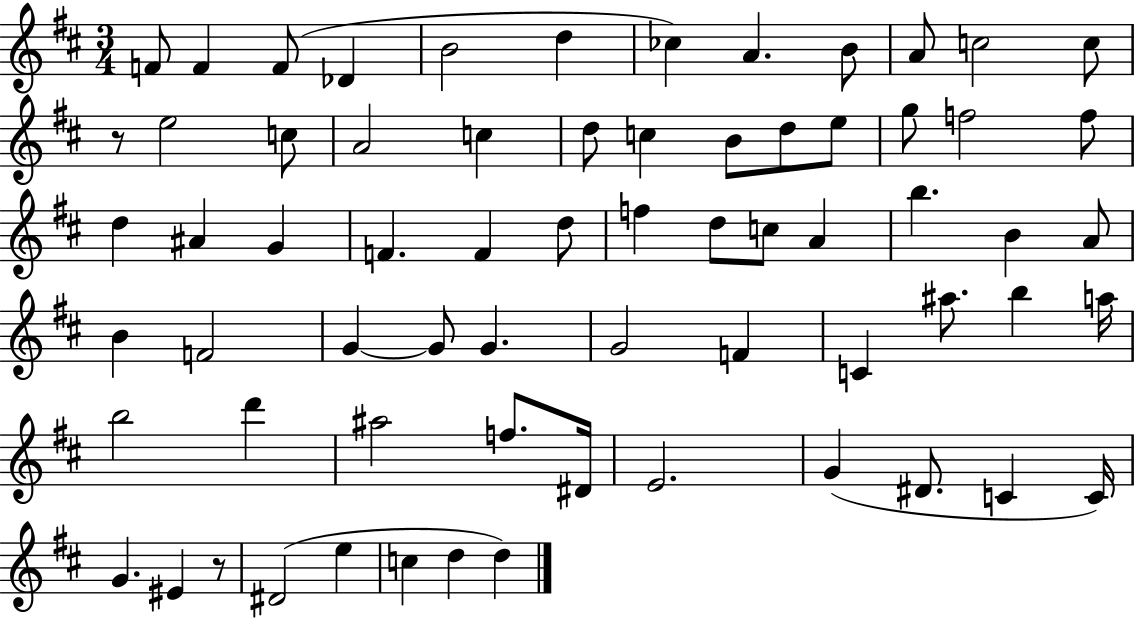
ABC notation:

X:1
T:
M:3/4
L:1/8
K:D
=F =F2 (=F _D2 | B4 d2 | _c2) A3 B | A =c4 =c |
z e4 =c | A4 =c2 | d =c2 B d e | g =f4 =f |
d2 ^A2 G2 | =F3 =F2 d | =f2 d =c A2 | b3 B2 A |
B2 =F4 | G2- G G3 | G4 =F2 | =C2 ^a3/2 b2 =a/2 |
b4 d'2 | ^a4 =f3/2 ^D/2 | E6 | (G2 ^D3/2 =C2 =C/2) |
G3 ^E2 z | (^D4 e2 | =c2 d2 d2) |]